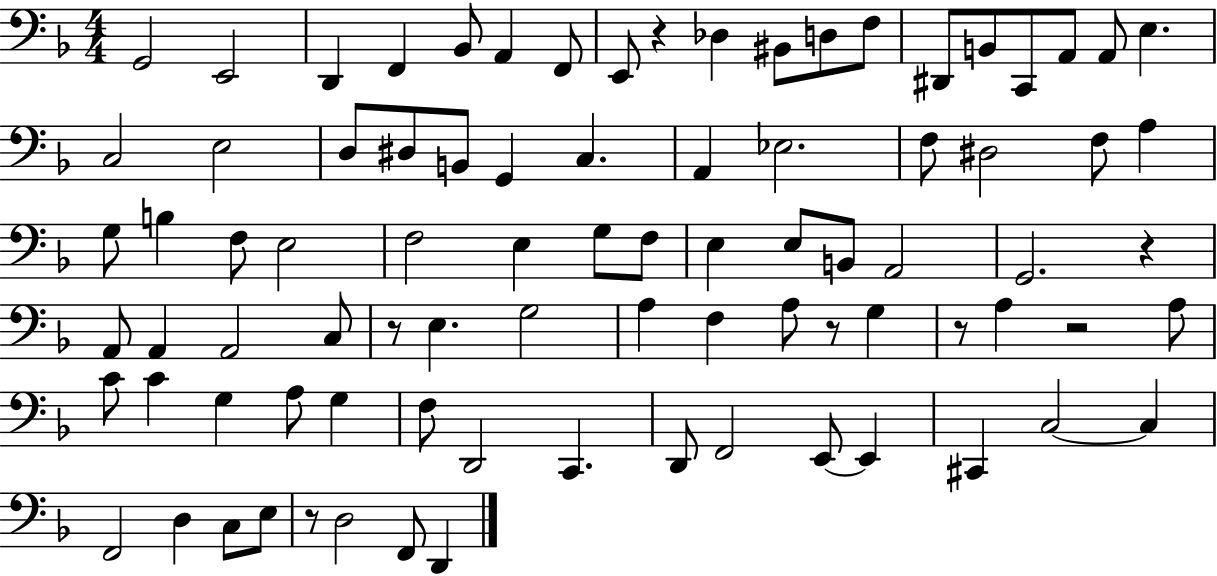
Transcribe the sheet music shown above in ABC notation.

X:1
T:
M:4/4
L:1/8
K:F clef=bass
G,,4 E,,4 | D,,2 F,,2 B,, A,,2 F,, | E,, z2 _D,2 ^B,, =D, F, | ^D,, =B,, C,, A,, A,, E,3 |
C,4 E,4 | D, ^D, =B,, G,,2 C,3 | A,,2 _E,6 | F, ^D,4 F, A,2 |
G, =B,2 F, E,4 | F,4 E,2 G, F, | E,2 E, =B,, A,,4 | G,,6 z2 |
A,, A,,2 A,,4 C, | z E,3 G,4 | A,2 F,2 A, z G,2 | z A,2 z4 A, |
C C2 G,2 A, G,2 | F, D,,4 C,,3 | D,, F,,4 E,,- E,,2 | ^C,,2 =C,4- =C,2 |
F,,4 D,2 C, E, | z D,4 F,, D,,2 |]